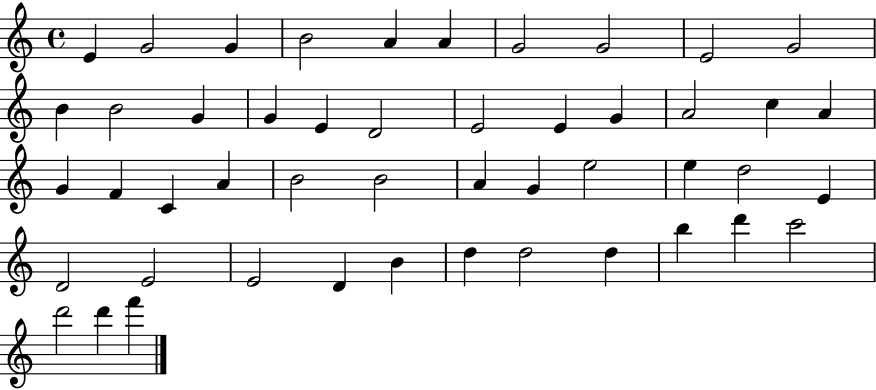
{
  \clef treble
  \time 4/4
  \defaultTimeSignature
  \key c \major
  e'4 g'2 g'4 | b'2 a'4 a'4 | g'2 g'2 | e'2 g'2 | \break b'4 b'2 g'4 | g'4 e'4 d'2 | e'2 e'4 g'4 | a'2 c''4 a'4 | \break g'4 f'4 c'4 a'4 | b'2 b'2 | a'4 g'4 e''2 | e''4 d''2 e'4 | \break d'2 e'2 | e'2 d'4 b'4 | d''4 d''2 d''4 | b''4 d'''4 c'''2 | \break d'''2 d'''4 f'''4 | \bar "|."
}